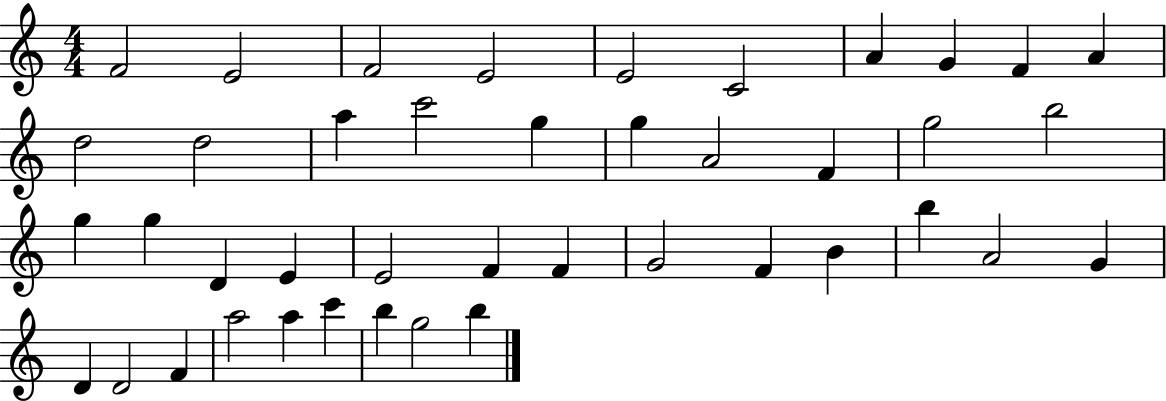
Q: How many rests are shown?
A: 0